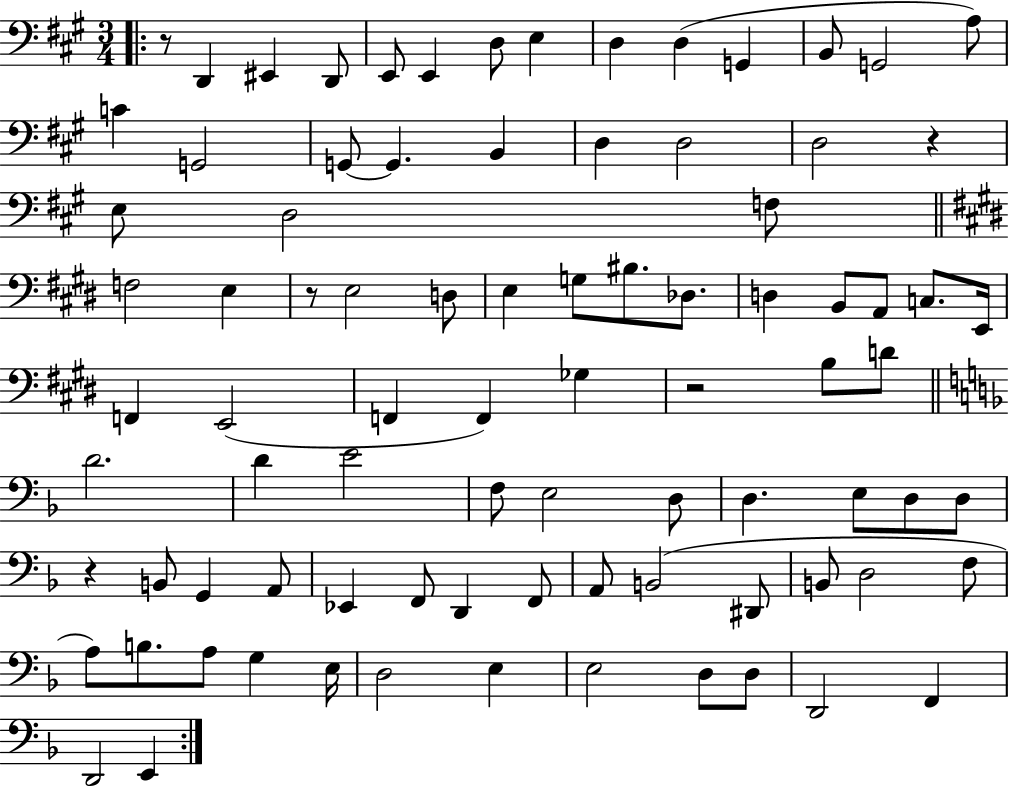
{
  \clef bass
  \numericTimeSignature
  \time 3/4
  \key a \major
  \repeat volta 2 { \bar ".|:" r8 d,4 eis,4 d,8 | e,8 e,4 d8 e4 | d4 d4( g,4 | b,8 g,2 a8) | \break c'4 g,2 | g,8~ g,4. b,4 | d4 d2 | d2 r4 | \break e8 d2 f8 | \bar "||" \break \key e \major f2 e4 | r8 e2 d8 | e4 g8 bis8. des8. | d4 b,8 a,8 c8. e,16 | \break f,4 e,2( | f,4 f,4) ges4 | r2 b8 d'8 | \bar "||" \break \key f \major d'2. | d'4 e'2 | f8 e2 d8 | d4. e8 d8 d8 | \break r4 b,8 g,4 a,8 | ees,4 f,8 d,4 f,8 | a,8 b,2( dis,8 | b,8 d2 f8 | \break a8) b8. a8 g4 e16 | d2 e4 | e2 d8 d8 | d,2 f,4 | \break d,2 e,4 | }
}